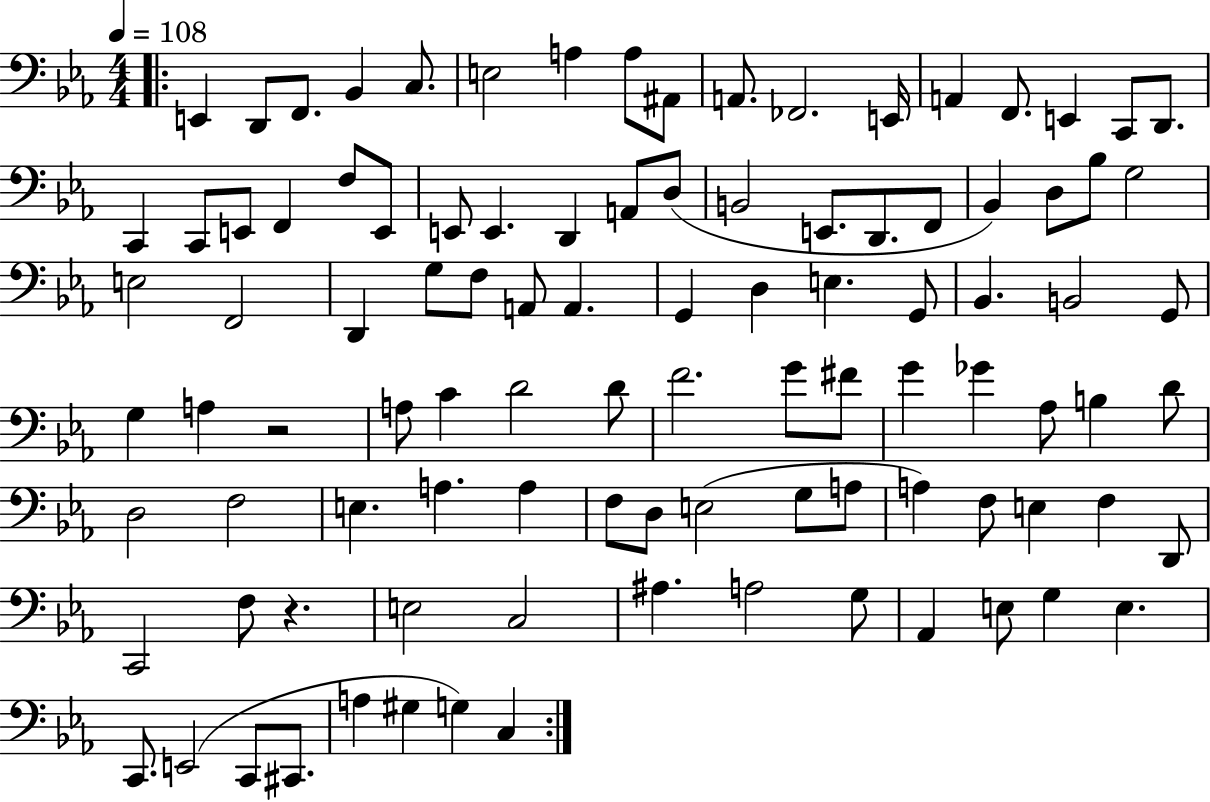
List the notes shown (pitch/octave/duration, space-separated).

E2/q D2/e F2/e. Bb2/q C3/e. E3/h A3/q A3/e A#2/e A2/e. Fb2/h. E2/s A2/q F2/e. E2/q C2/e D2/e. C2/q C2/e E2/e F2/q F3/e E2/e E2/e E2/q. D2/q A2/e D3/e B2/h E2/e. D2/e. F2/e Bb2/q D3/e Bb3/e G3/h E3/h F2/h D2/q G3/e F3/e A2/e A2/q. G2/q D3/q E3/q. G2/e Bb2/q. B2/h G2/e G3/q A3/q R/h A3/e C4/q D4/h D4/e F4/h. G4/e F#4/e G4/q Gb4/q Ab3/e B3/q D4/e D3/h F3/h E3/q. A3/q. A3/q F3/e D3/e E3/h G3/e A3/e A3/q F3/e E3/q F3/q D2/e C2/h F3/e R/q. E3/h C3/h A#3/q. A3/h G3/e Ab2/q E3/e G3/q E3/q. C2/e. E2/h C2/e C#2/e. A3/q G#3/q G3/q C3/q